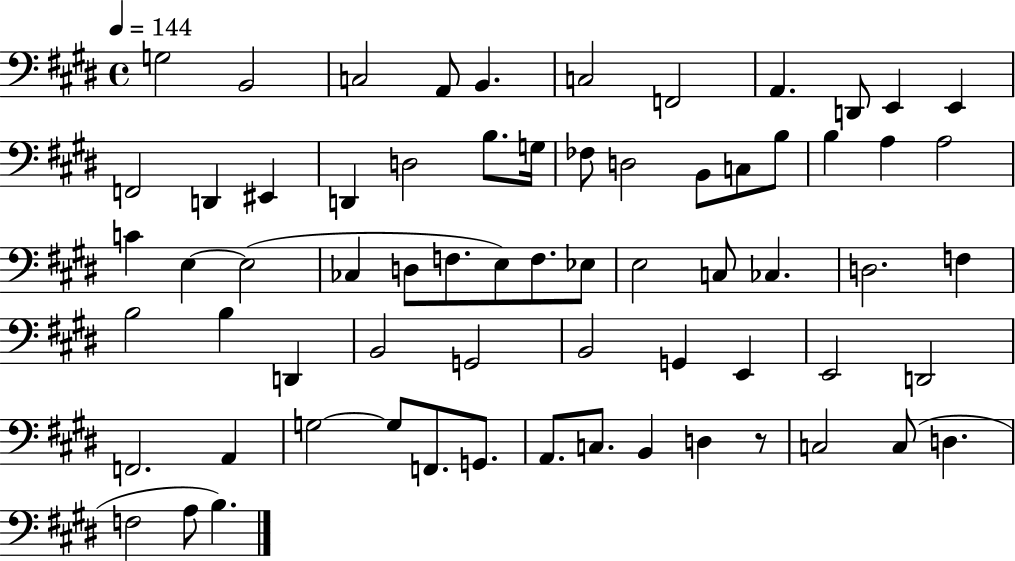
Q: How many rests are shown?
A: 1